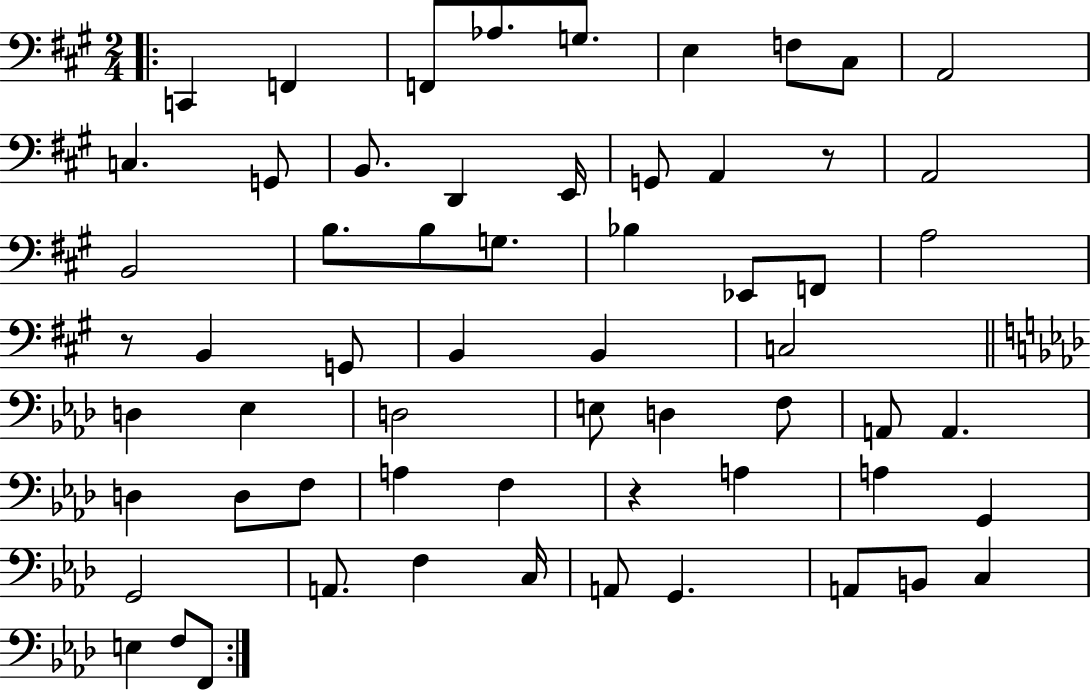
{
  \clef bass
  \numericTimeSignature
  \time 2/4
  \key a \major
  \repeat volta 2 { \bar ".|:" c,4 f,4 | f,8 aes8. g8. | e4 f8 cis8 | a,2 | \break c4. g,8 | b,8. d,4 e,16 | g,8 a,4 r8 | a,2 | \break b,2 | b8. b8 g8. | bes4 ees,8 f,8 | a2 | \break r8 b,4 g,8 | b,4 b,4 | c2 | \bar "||" \break \key aes \major d4 ees4 | d2 | e8 d4 f8 | a,8 a,4. | \break d4 d8 f8 | a4 f4 | r4 a4 | a4 g,4 | \break g,2 | a,8. f4 c16 | a,8 g,4. | a,8 b,8 c4 | \break e4 f8 f,8 | }
}